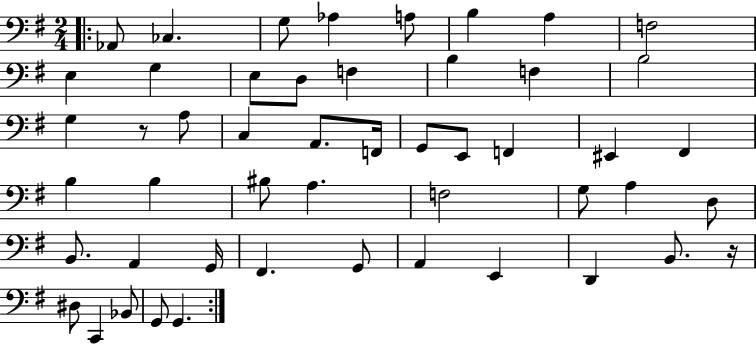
Ab2/e Cb3/q. G3/e Ab3/q A3/e B3/q A3/q F3/h E3/q G3/q E3/e D3/e F3/q B3/q F3/q B3/h G3/q R/e A3/e C3/q A2/e. F2/s G2/e E2/e F2/q E#2/q F#2/q B3/q B3/q B#3/e A3/q. F3/h G3/e A3/q D3/e B2/e. A2/q G2/s F#2/q. G2/e A2/q E2/q D2/q B2/e. R/s D#3/e C2/q Bb2/e G2/e G2/q.